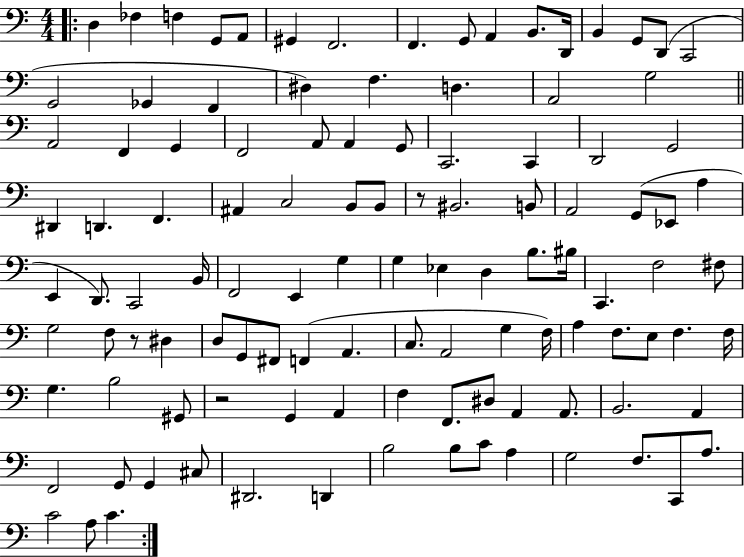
{
  \clef bass
  \numericTimeSignature
  \time 4/4
  \key c \major
  \repeat volta 2 { \bar ".|:" d4 fes4 f4 g,8 a,8 | gis,4 f,2. | f,4. g,8 a,4 b,8. d,16 | b,4 g,8 d,8( c,2 | \break g,2 ges,4 f,4 | dis4) f4. d4. | a,2 g2 | \bar "||" \break \key a \minor a,2 f,4 g,4 | f,2 a,8 a,4 g,8 | c,2. c,4 | d,2 g,2 | \break dis,4 d,4. f,4. | ais,4 c2 b,8 b,8 | r8 bis,2. b,8 | a,2 g,8( ees,8 a4 | \break e,4 d,8.) c,2 b,16 | f,2 e,4 g4 | g4 ees4 d4 b8. bis16 | c,4. f2 fis8 | \break g2 f8 r8 dis4 | d8 g,8 fis,8 f,4( a,4. | c8. a,2 g4 f16) | a4 f8. e8 f4. f16 | \break g4. b2 gis,8 | r2 g,4 a,4 | f4 f,8. dis8 a,4 a,8. | b,2. a,4 | \break f,2 g,8 g,4 cis8 | dis,2. d,4 | b2 b8 c'8 a4 | g2 f8. c,8 a8. | \break c'2 a8 c'4. | }
}